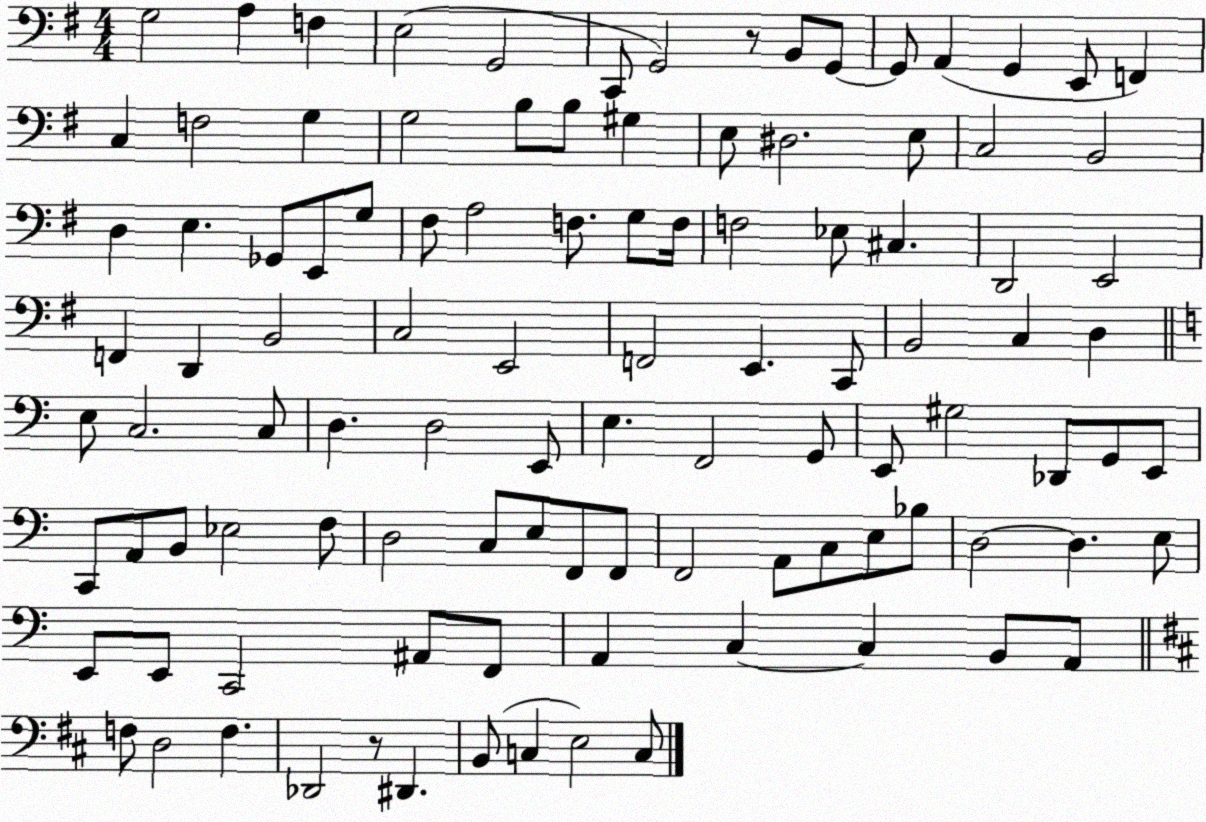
X:1
T:
M:4/4
L:1/8
K:G clef=bass
G,4 A,2 =F,2 | (E,4 G,,4 | C,, G,,4) z B,, G,,- | G,, (A,,2 G,,2 E,, =F,,2) |
C,2 =F,4 G,2 | G,4 B, B, ^G,2 | E, ^D,6 E, | C,4 B,,4 |
D,2 E,3 _G,, E,, =G, | F, A,4 =F,3/2 G, =F,/2 | =F,4 _E, ^C,3 | D,,4 E,,4 |
=F,,2 D,,2 B,,4 | C,4 E,,4 | =F,,4 E,,3 C,, | B,,4 C,2 D,2 ||
K:C clef=bass
E, C,6 C, | D,3 D,4 E,, | E,3 F,,4 G,, | E,, ^G,4 _D,, =G,, E,, |
C,, A,, B,, _E,4 F, | D,4 C, E, F,, F,, | F,,4 A,, C, E, _B, | D,4- D,3 E, |
E,, E,, C,,4 ^A,, F,, | A,,2 C,2- C,2 B,, A,, ||
K:D clef=bass
=F, D,4 =F,3 | _D,,4 z ^D,,3 | (B,, =C,2 E,4) =C, |]